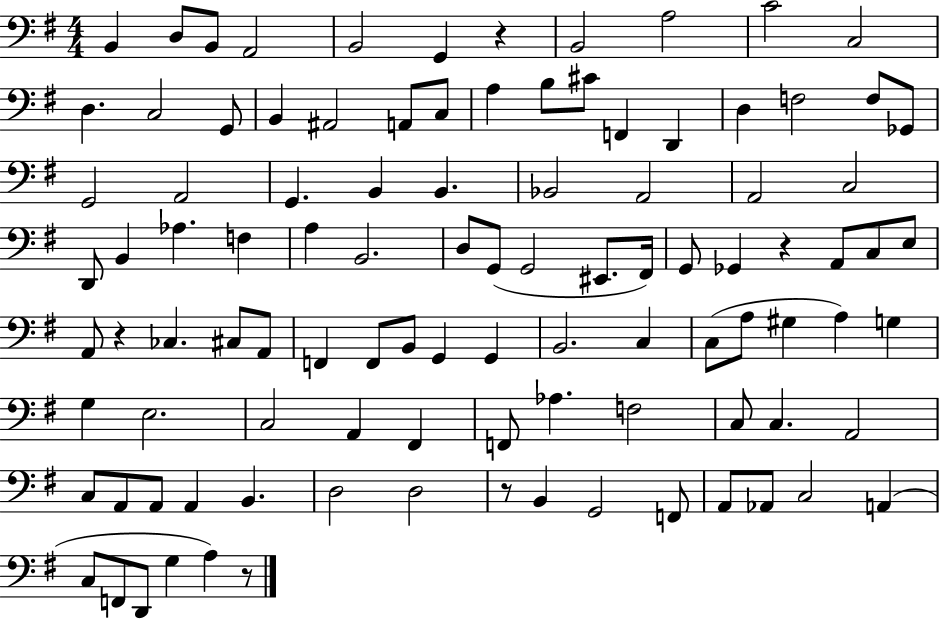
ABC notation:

X:1
T:
M:4/4
L:1/8
K:G clef=bass
B,,2 D, B,, A,,4 | B,,4 G,,2 z2 | B,,4 A,4 | C4 C,4 |
D,3 C,4 G,, | B,,2 ^A,,4 =A,, C, | A,2 B, ^C =F,,2 D,,2 | D,2 =F,4 =F, _G,, |
G,,4 A,,4 | G,,3 B,,2 B,,3 | _B,,4 A,,4 | A,,4 C,4 |
D,, B,,2 _A,3 =F,2 | A,2 B,,6 | D, (G,, G,,4 ^E,,3/2 F,,/2) | G,, _G,,2 z2 A,, C, E, |
A,, z2 _C,3 ^C, A,, | =F,,2 =F,, B,, G,,2 G,,2 | B,,6 C,2 | (C, A, ^G,2 A,2) =G,2 |
G,2 E,6 | C,4 A,,2 F,,2 | =F,, _A,3 =F,4 | C, C,3 A,,4 |
C, A,, A,, A,,2 B,,3 | D,4 D,4 | z B,,2 G,,4 =F,, | A,, _A,, C,4 (=A,,2 |
C, =F,, D,, G,2 A,2) z |]